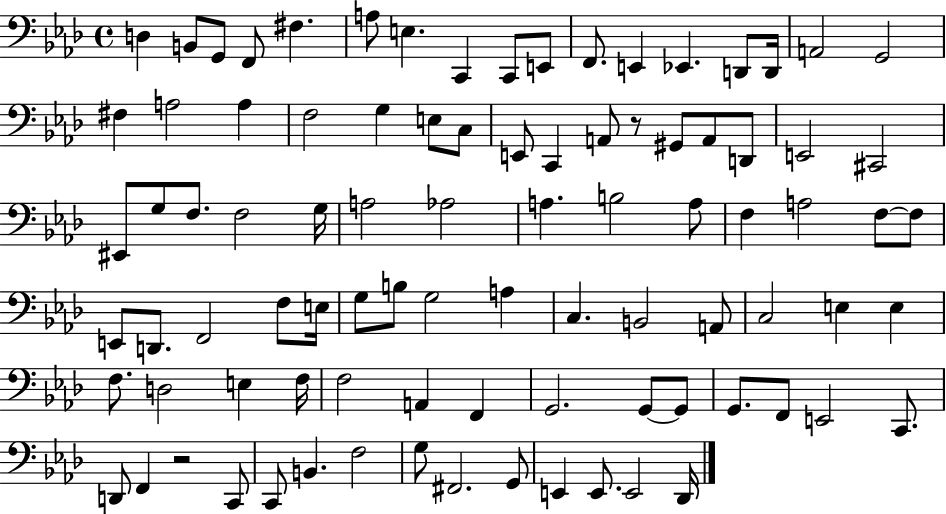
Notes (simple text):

D3/q B2/e G2/e F2/e F#3/q. A3/e E3/q. C2/q C2/e E2/e F2/e. E2/q Eb2/q. D2/e D2/s A2/h G2/h F#3/q A3/h A3/q F3/h G3/q E3/e C3/e E2/e C2/q A2/e R/e G#2/e A2/e D2/e E2/h C#2/h E#2/e G3/e F3/e. F3/h G3/s A3/h Ab3/h A3/q. B3/h A3/e F3/q A3/h F3/e F3/e E2/e D2/e. F2/h F3/e E3/s G3/e B3/e G3/h A3/q C3/q. B2/h A2/e C3/h E3/q E3/q F3/e. D3/h E3/q F3/s F3/h A2/q F2/q G2/h. G2/e G2/e G2/e. F2/e E2/h C2/e. D2/e F2/q R/h C2/e C2/e B2/q. F3/h G3/e F#2/h. G2/e E2/q E2/e. E2/h Db2/s